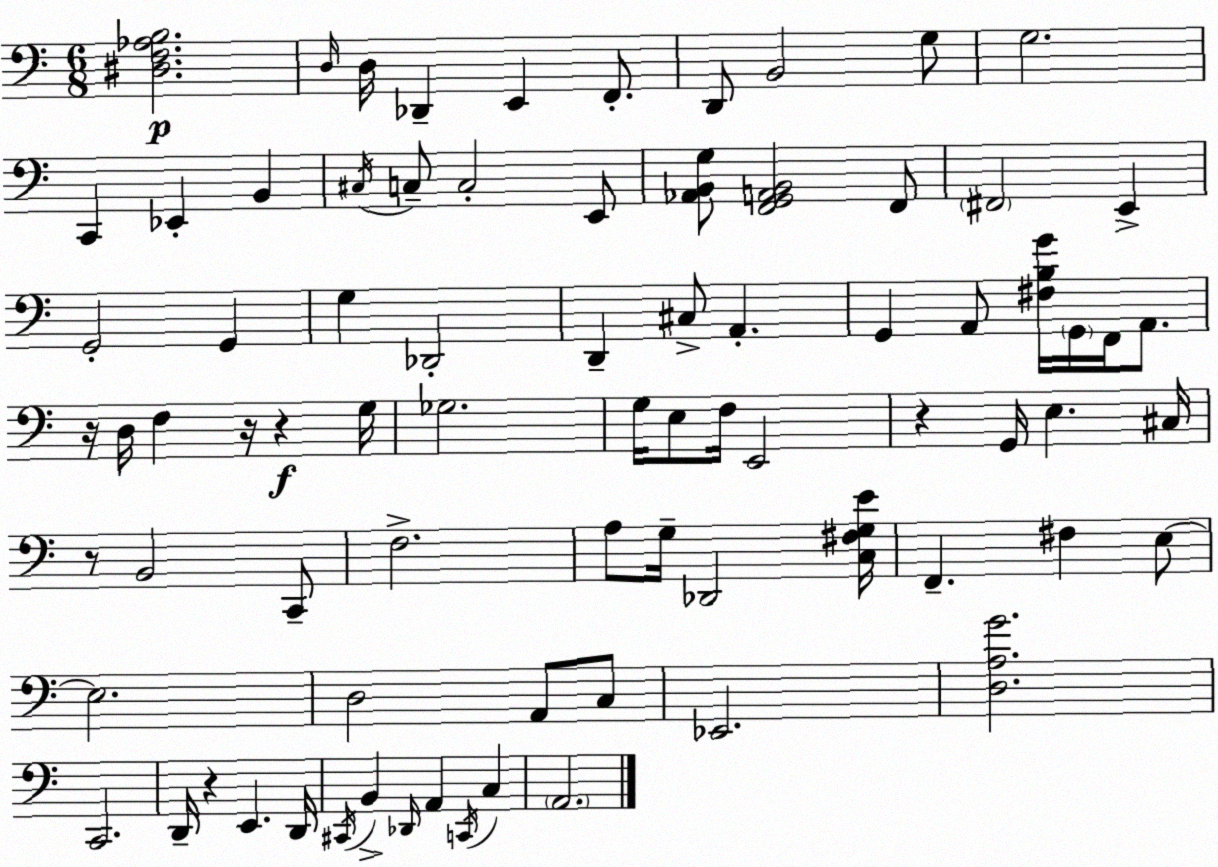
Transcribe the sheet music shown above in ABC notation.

X:1
T:
M:6/8
L:1/8
K:Am clef=bass
!p![^D,F,_A,B,]6 | {D,/2} D,/2 !tenuto!_D,,2 E,,2 .F,,3/2 | D,, B,,4 G, | G,6 |
C,,2 ._E,,2 B,,2 | {/^C,/2} !tenuto!=C, .=C,4 E,, | [_A,,B,,G,] [F,,G,,=A,,B,,]4 F,, | ^F,,4 !accent!E,,2 |
.G,,4 G,,2 | G,2 ._D,,4 | !tenuto!D,,2 !accent!^C, .A,,3 | G,,2 A,, [^F,B,G]/2 G,,/2 =F,,/2 A,,3/2 |
z/2 D,/2 F,2 z/2 !f!z2 G,/2 | _G,6 | G,/2 E, F,/2 E,,4 | z2 G,,/2 E,3 ^C,/2 |
z B,,4 !tenuto!C,, | !accent!F,6 | A, !tenuto!G,/2 _D,,4 [C,^F,G,E]/2 | !tenuto!F,,3 ^F,2 E,- |
E,6 | D,4 A,, C, | _E,,6 | [D,A,G]6 |
C,,6 | !tenuto!D,,/2 z2 E,,3 D,,/2 | {/^C,,/2} !accent!B,,2 {_D,,/2} A,,2 {/=C,,/2} =C,2 | A,,6 |]